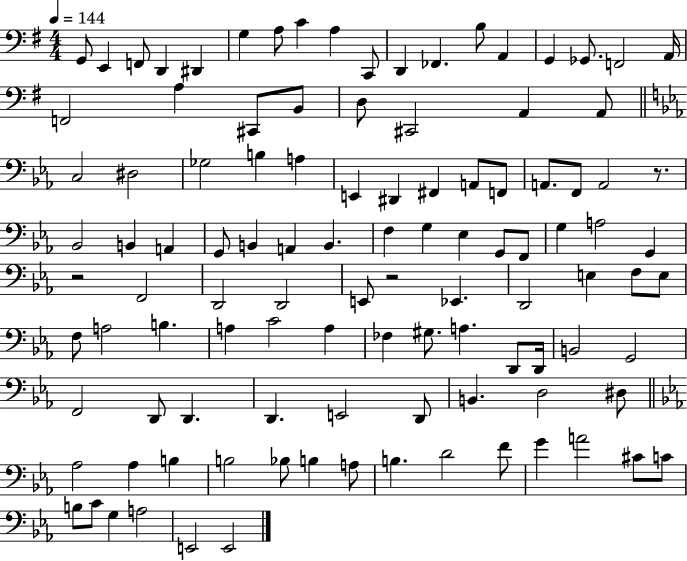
{
  \clef bass
  \numericTimeSignature
  \time 4/4
  \key g \major
  \tempo 4 = 144
  g,8 e,4 f,8 d,4 dis,4 | g4 a8 c'4 a4 c,8 | d,4 fes,4. b8 a,4 | g,4 ges,8. f,2 a,16 | \break f,2 a4 cis,8 b,8 | d8 cis,2 a,4 a,8 | \bar "||" \break \key ees \major c2 dis2 | ges2 b4 a4 | e,4 dis,4 fis,4 a,8 f,8 | a,8. f,8 a,2 r8. | \break bes,2 b,4 a,4 | g,8 b,4 a,4 b,4. | f4 g4 ees4 g,8 f,8 | g4 a2 g,4 | \break r2 f,2 | d,2 d,2 | e,8 r2 ees,4. | d,2 e4 f8 e8 | \break f8 a2 b4. | a4 c'2 a4 | fes4 gis8. a4. d,8 d,16 | b,2 g,2 | \break f,2 d,8 d,4. | d,4. e,2 d,8 | b,4. d2 dis8 | \bar "||" \break \key ees \major aes2 aes4 b4 | b2 bes8 b4 a8 | b4. d'2 f'8 | g'4 a'2 cis'8 c'8 | \break b8 c'8 g4 a2 | e,2 e,2 | \bar "|."
}